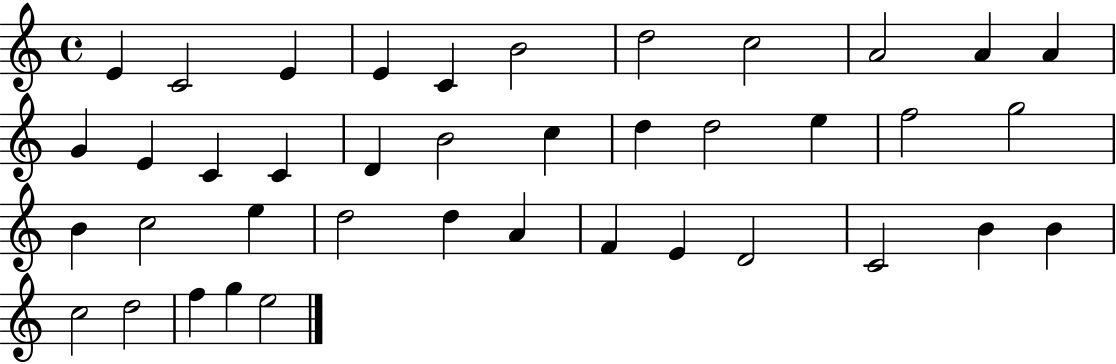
E4/q C4/h E4/q E4/q C4/q B4/h D5/h C5/h A4/h A4/q A4/q G4/q E4/q C4/q C4/q D4/q B4/h C5/q D5/q D5/h E5/q F5/h G5/h B4/q C5/h E5/q D5/h D5/q A4/q F4/q E4/q D4/h C4/h B4/q B4/q C5/h D5/h F5/q G5/q E5/h